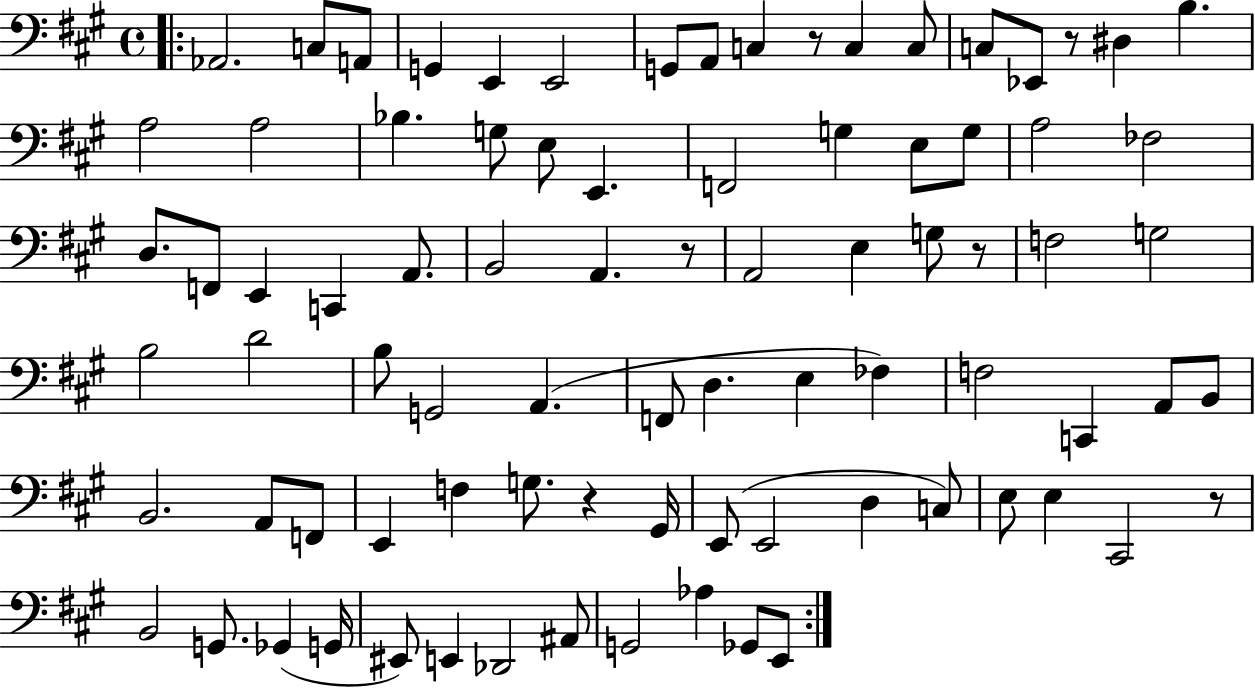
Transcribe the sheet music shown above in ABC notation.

X:1
T:
M:C
L:1/8
K:A clef=bass
|: _A,,6 =C, =A,, | =G,,2 E,,2 E,,4 | =G,, A,, =C,2 z =C,2 =C, | =C, _E,, z ^D,2 B,3 |
A,4 A,4 | _B,3 =G, E, E,,3 | =F,,4 =G,2 E, =G, | A,4 _F,4 |
D,3/2 =F,, E,,2 =C,,2 A,,3/2 | B,,4 A,,3 z | A,,4 E,2 =G, z | =F,4 =G,4 |
B,4 D4 | B, =G,,4 (A,,3 | =F,, D,3 E,2 _F,2) | =F,4 =C,,2 A,, B,, |
B,,6 A,, =F,, | E,,2 =F,2 =G,3/2 z2 ^G,,/2 | (E,, E,,4 D,2 =C,) | E, E,2 C,,4 z |
B,,4 =G,,3/2 (_G,,2 =G,,/2 | ^E,,) =E,,2 _D,,4 ^A,, | =G,,4 _A,2 _G,, E,, :|